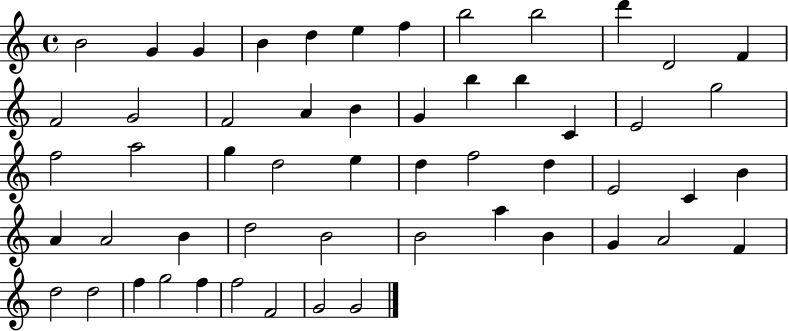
X:1
T:
M:C
L:1/8
K:C
B4 G2 G2 | B2 d2 e2 f2 | b4 b4 | d'2 D4 F2 |
F4 G4 | F4 A2 B2 | G2 b2 b2 C2 | E4 g4 |
f4 a4 | g2 d4 e2 | d2 f4 d2 | E4 C2 B2 |
A2 A4 B2 | d4 B4 | B4 a2 B2 | G2 A4 F2 |
d4 d4 | f2 g4 f2 | f4 F4 | G4 G4 |]